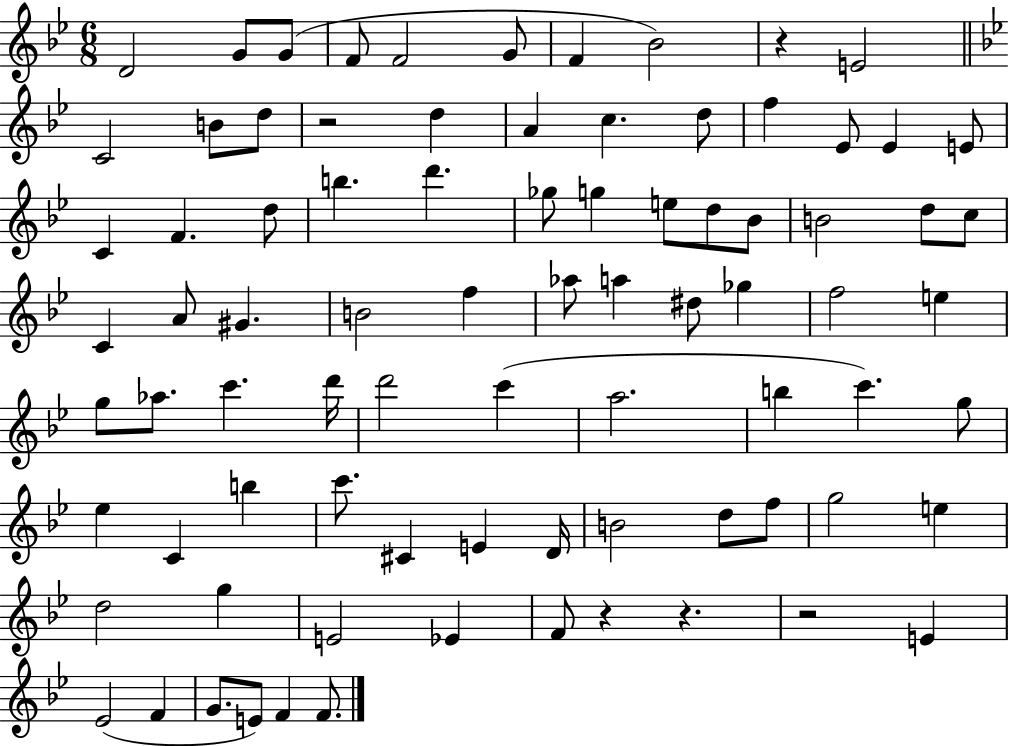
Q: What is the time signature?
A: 6/8